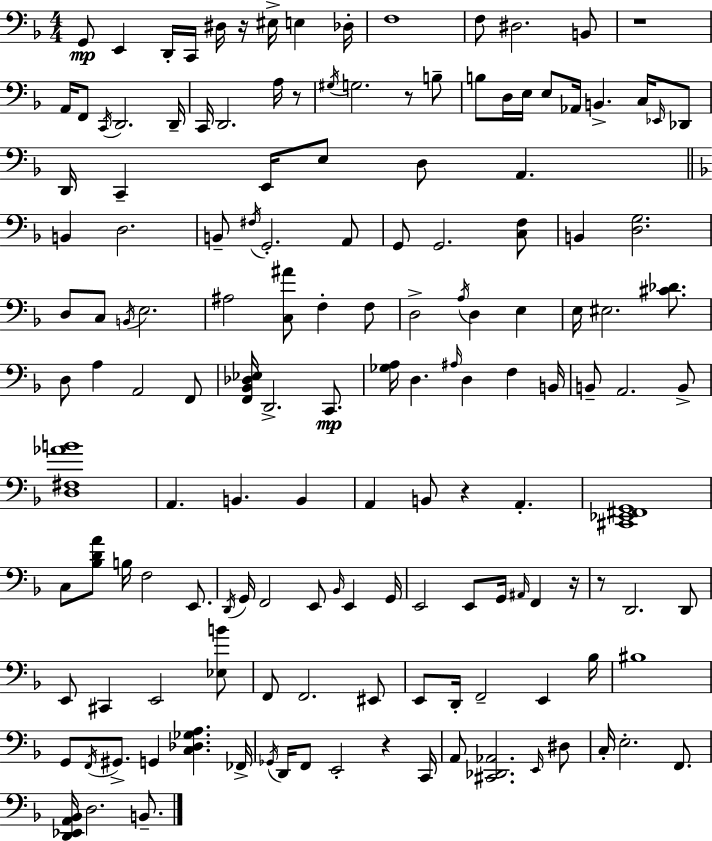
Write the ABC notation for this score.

X:1
T:
M:4/4
L:1/8
K:F clef=bass
!mp!G,, E,,2 .D,,/2 C,,/2 ^D,/2 z/2 !accent!^E,/2 =E,2 ._D,/2 | F,8 | F, ^D,6 =B,, | z8 |
A,,/2 F,, {/C,,/2} D,,6 !tenuto!D,,/2 | C,,/2 D,,6 A,/2 z | {/^G,/2} =G,6 z !tenuto!=B, | =B, D,/2 E,/2 E, _A,,/2 !accent!=B,,3 C,/2 {_E,,/2} _D,, |
D,,/2 !tenuto!C,,2 E,,/2 E, D, A,,3 ||
K:Dm clef=bass
=B,,2 D,6 | !tenuto!=B,, {/^F,/2} .G,,6 A,, | G,, G,,6 [C,F,] | =B,,2 [D,G,]6 |
D, C, {/=B,,/2} E,6 | ^A,4 [C,^A] .F,2 F, | !accent!D,4 {/A,/2} D,2 E,2 | E,/2 ^E,6 [^C_D]3/2 |
D, A,2 A,,4 F,, | [F,,B,,_D,_E,]/2 !accent!=D,,6 !mp!C,,3/2 | [_G,A,]/2 D,3 {^A,/2} D,2 F,2 =B,,/2 | !tenuto!=B,, A,,6 !accent!=B,, |
[D,^F,_A=B]8 | A,,3 =B,,3 =B,,2 | A,,2 =B,, z2 .A,,3 | [^C,,_E,,^F,,G,,]8 |
C, [B,DA] =B,/2 F,4 E,,3/2 | {/D,,/2} G,,/2 F,,4 E,, {B,,/2} E,,2 G,,/2 | E,,4 E,, G,,/2 {^A,,/2} F,,2 z/2 | z D,,6 D,, |
E,, ^C,,2 E,,4 [_E,=B] | F,, F,,6 ^E,, | E,, .D,,/2 !tenuto!F,,4 E,,2 B,/2 | ^B,8 |
G,, {/F,,/2} !accent!^G,,3/2 =G,,2 [C,_D,_G,A,]3 !accent!_F,,/2 | {/_G,,/2} D,,/2 F,, .E,,4 z2 C,,/2 | A,, [^C,,_D,,_A,,]6 {E,,/2} ^D, | .C,/2 .E,6 F,,3/2 |
[D,,_E,,A,,B,,]/2 D,6 !tenuto!=B,,3/2 |]